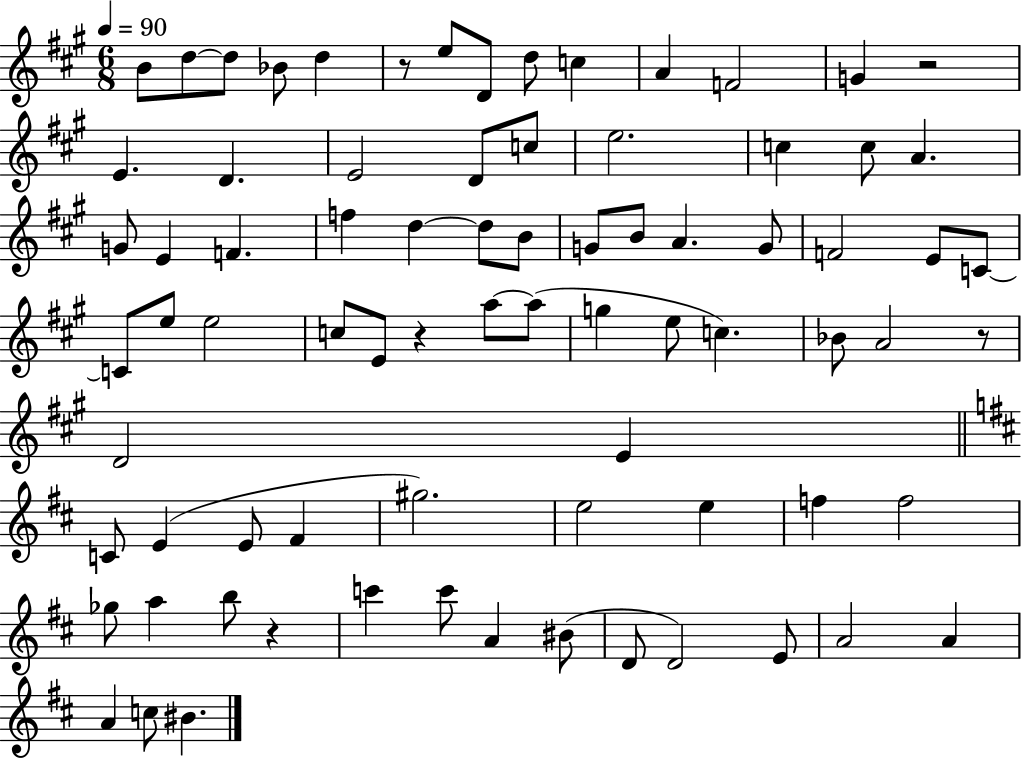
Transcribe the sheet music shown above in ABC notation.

X:1
T:
M:6/8
L:1/8
Q:1/4=90
K:A
B d- d _B d2 | z e D d =c2 | A2 =F4 | =G2 z4 |
E3 D3 | E4 D =c | e6 | =c2 =c A3 |
=G E2 =F3 | =f2 d2- d B | =G B A3 =G | =F4 E =C- |
=C e e4 | =c E z2 a- (a | =g2 e =c3) | _B A4 z |
D4 E2 ||
K:D
=C (E2 E F2 | ^g6) | e4 e2 | =f2 =f4 |
_g a2 b z2 | =c'2 =c' A2 (^B | D D4) E | A4 A2 |
A2 =c ^B3 |]